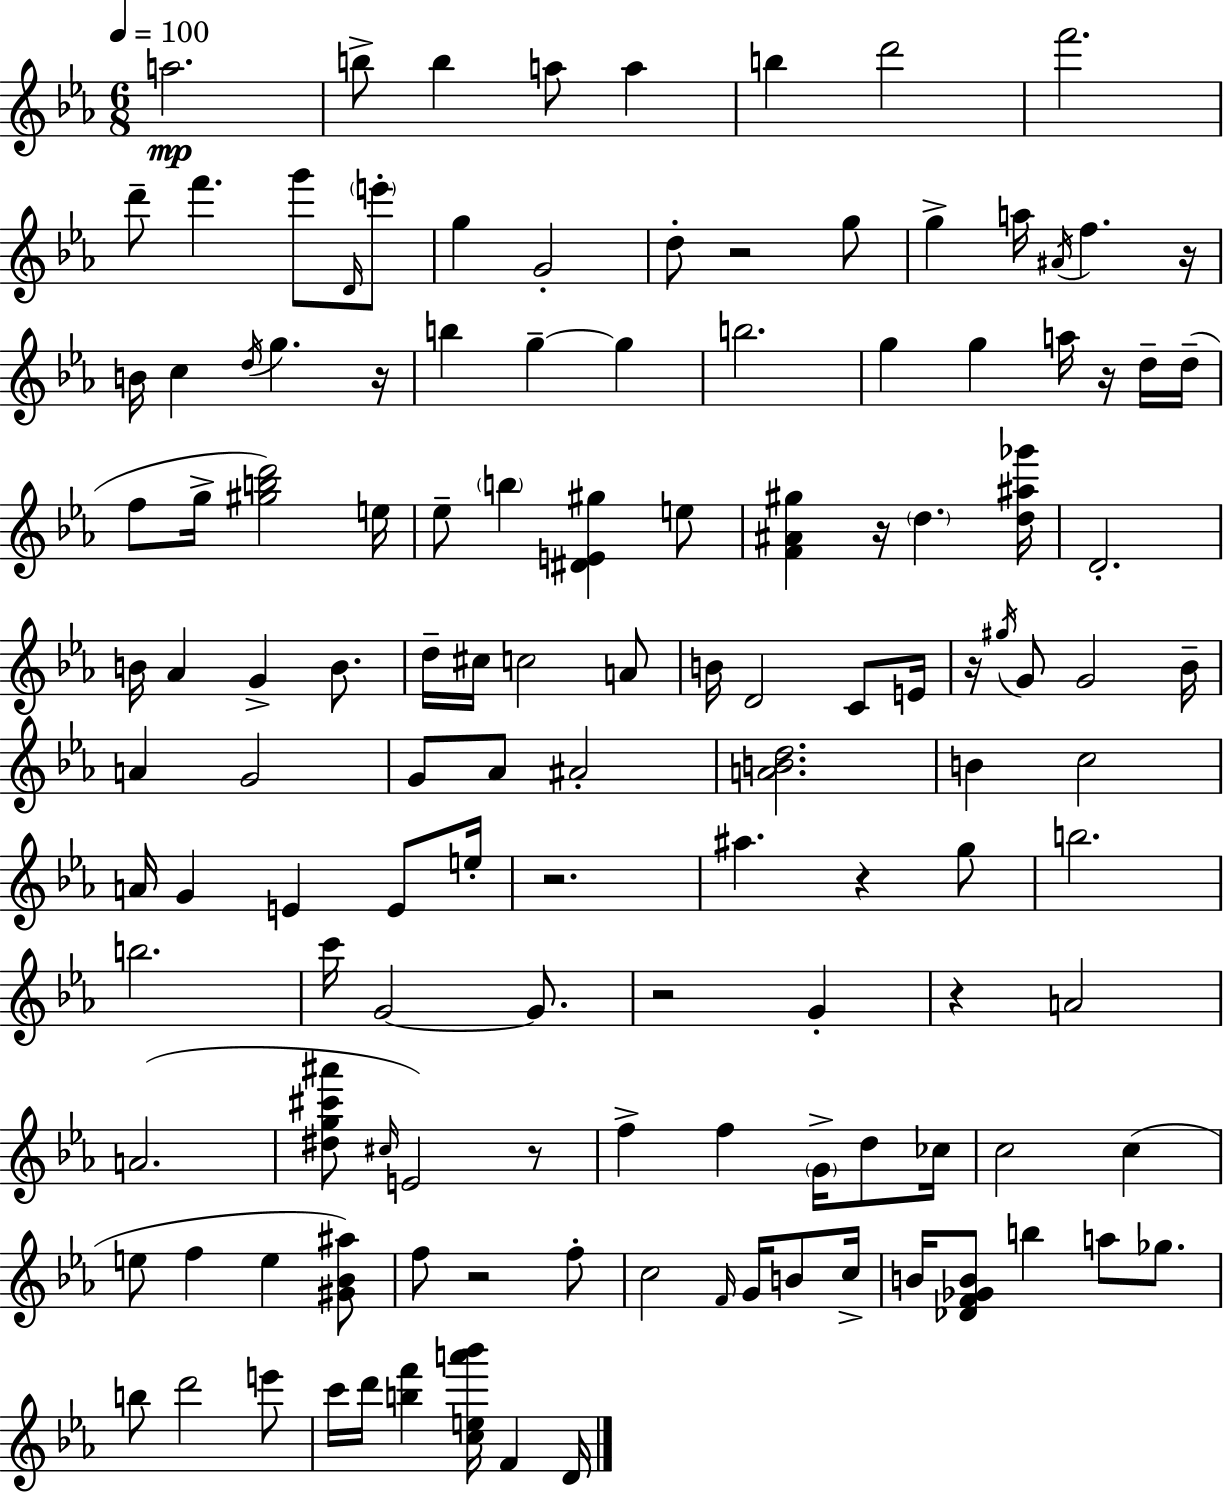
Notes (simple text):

A5/h. B5/e B5/q A5/e A5/q B5/q D6/h F6/h. D6/e F6/q. G6/e {D4/s} E6/e G5/q G4/h D5/e R/h G5/e G5/q A5/s {A#4/s} F5/q. R/s B4/s C5/q {D5/s} G5/q. R/s B5/q G5/q G5/q B5/h. G5/q G5/q A5/s R/s D5/s D5/s F5/e G5/s [G#5,B5,D6]/h E5/s Eb5/e B5/q [D#4,E4,G#5]/q E5/e [F4,A#4,G#5]/q R/s D5/q. [D5,A#5,Gb6]/s D4/h. B4/s Ab4/q G4/q B4/e. D5/s C#5/s C5/h A4/e B4/s D4/h C4/e E4/s R/s {G#5/s} G4/e G4/h Bb4/s A4/q G4/h G4/e Ab4/e A#4/h [A4,B4,D5]/h. B4/q C5/h A4/s G4/q E4/q E4/e E5/s R/h. A#5/q. R/q G5/e B5/h. B5/h. C6/s G4/h G4/e. R/h G4/q R/q A4/h A4/h. [D#5,G5,C#6,A#6]/e {C#5/s} E4/h R/e F5/q F5/q G4/s D5/e Cb5/s C5/h C5/q E5/e F5/q E5/q [G#4,Bb4,A#5]/e F5/e R/h F5/e C5/h {F4/s} G4/s B4/e C5/s B4/s [Db4,F4,Gb4,B4]/e B5/q A5/e Gb5/e. B5/e D6/h E6/e C6/s D6/s [B5,F6]/q [C5,E5,A6,Bb6]/s F4/q D4/s